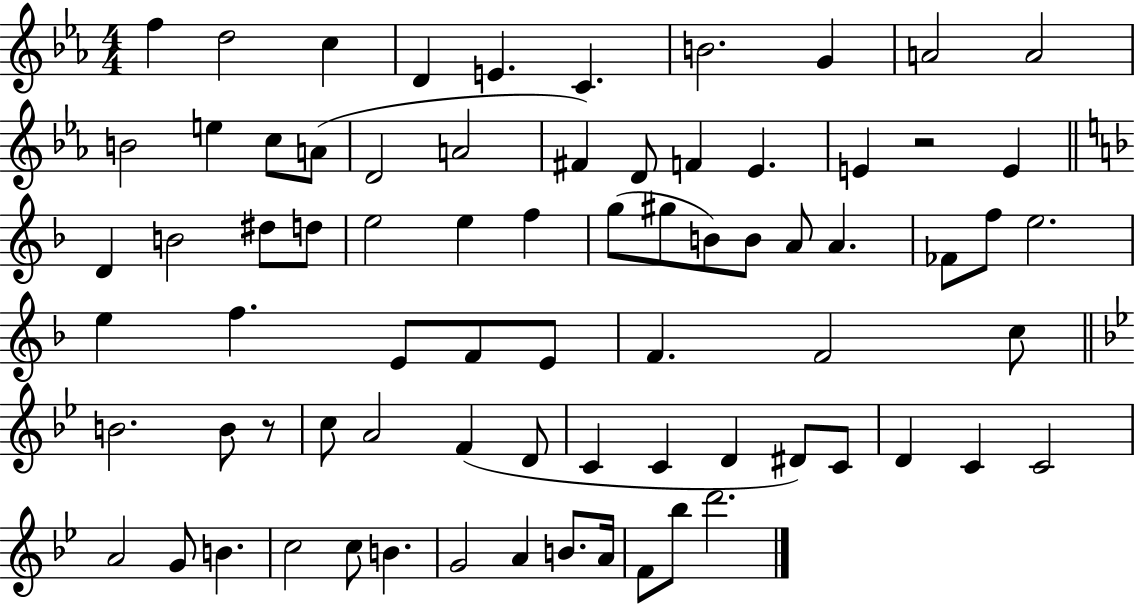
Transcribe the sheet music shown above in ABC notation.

X:1
T:
M:4/4
L:1/8
K:Eb
f2 d4 c2 | D2 =E3 C3 | =B6 G2 | =A4 =A4 |
=B4 =e2 c (=A | D4 =A4 | ^F2) D =F2 E3 | =E2 z4 =E2 ||
K:F
D2 =B4 ^d =d | e4 e2 f2 | (g ^g =B) =B A A3 | _F =f e6 |
e2 f3 E F E | F3 F4 c ||
K:Gm
=B6 =B z | c A4 (F2 D | C2 C2 D2 ^D) C | D2 C2 C4 |
A4 G =B3 | c4 c =B3 | G4 A2 =B3/2 A/2 | F b d'6 |]